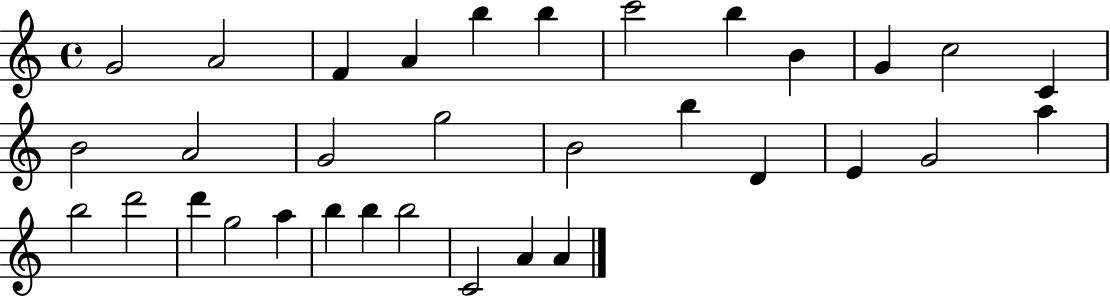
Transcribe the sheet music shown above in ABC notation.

X:1
T:
M:C
L:1/8
K:C
G4 A4 | F2 A2 b2 b2 | c'4 b2 B2 | G2 c4 C2 |
B4 A4 | G4 g4 | B4 b2 D2 | E2 G4 a2 |
b4 d'4 | d'2 g4 a2 | b2 b2 b4 | C4 A2 A2 |]